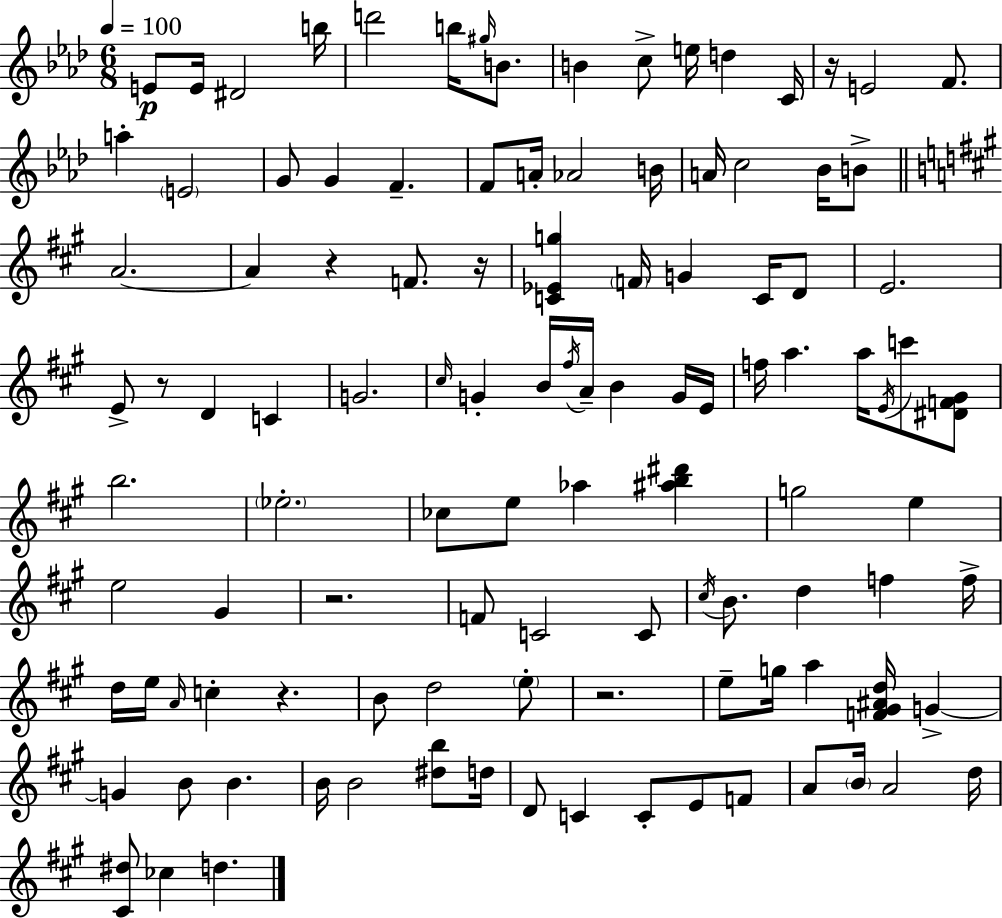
E4/e E4/s D#4/h B5/s D6/h B5/s {G#5/s} B4/e. B4/q C5/e E5/s D5/q C4/s R/s E4/h F4/e. A5/q E4/h G4/e G4/q F4/q. F4/e A4/s Ab4/h B4/s A4/s C5/h Bb4/s B4/e A4/h. A4/q R/q F4/e. R/s [C4,Eb4,G5]/q F4/s G4/q C4/s D4/e E4/h. E4/e R/e D4/q C4/q G4/h. {C#5/s} G4/q B4/s {F#5/s} A4/s B4/q G4/s E4/s F5/s A5/q. A5/s {E4/s} C6/e [D#4,F4,G#4]/e B5/h. Eb5/h. Cb5/e E5/e Ab5/q [A#5,B5,D#6]/q G5/h E5/q E5/h G#4/q R/h. F4/e C4/h C4/e {C#5/s} B4/e. D5/q F5/q F5/s D5/s E5/s {A4/s} C5/q R/q. B4/e D5/h E5/e R/h. E5/e G5/s A5/q [F4,G#4,A#4,D5]/s G4/q G4/q B4/e B4/q. B4/s B4/h [D#5,B5]/e D5/s D4/e C4/q C4/e E4/e F4/e A4/e B4/s A4/h D5/s [C#4,D#5]/e Cb5/q D5/q.